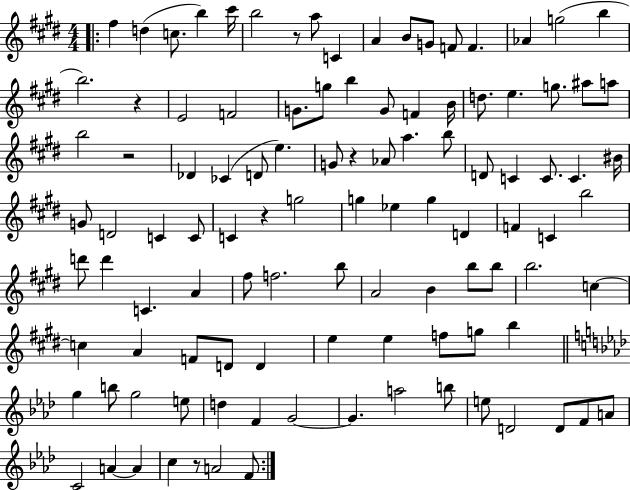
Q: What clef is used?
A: treble